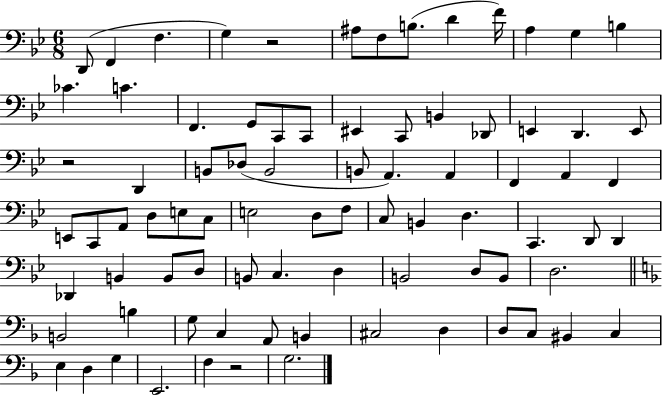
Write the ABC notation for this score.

X:1
T:
M:6/8
L:1/8
K:Bb clef=bass
(D,, F,,2 F,3 | G,2) z4 | ^A, F, (=B,3/2 D2 F/2) | A,2 G,2 =B,2 |
_C3 =C3 | F,,3 G,, C,, C,, | ^E,,2 C,, =B,,2 _D,, | =E,,2 D,,3 =E,, |
z4 D,,2 | =B,, (_D, =B,,4 | =B,, A,,3) A,,2 | F,,2 A,,2 F,,2 |
=E,, C,, A,, D, =E, C, | =E,4 D, F, | C, =B,,2 D,3 | C,,3 D,, D,,2 |
_D,,2 =B,,2 =B,, =D, | =B,, C,3 D,2 | =B,,4 D, =B,, | D,6 ||
K:F clef=bass
=B,,4 =B,2 | G, C,2 A,, =B,,2 | ^C,4 D,2 | D, C, ^B,,2 C,2 |
E,2 D,2 G,2 | E,,6 | F,2 z4 | G,6 |]